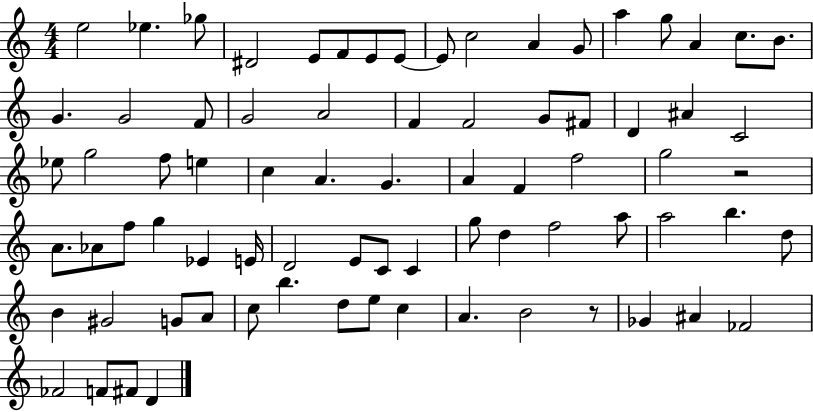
{
  \clef treble
  \numericTimeSignature
  \time 4/4
  \key c \major
  e''2 ees''4. ges''8 | dis'2 e'8 f'8 e'8 e'8~ | e'8 c''2 a'4 g'8 | a''4 g''8 a'4 c''8. b'8. | \break g'4. g'2 f'8 | g'2 a'2 | f'4 f'2 g'8 fis'8 | d'4 ais'4 c'2 | \break ees''8 g''2 f''8 e''4 | c''4 a'4. g'4. | a'4 f'4 f''2 | g''2 r2 | \break a'8. aes'8 f''8 g''4 ees'4 e'16 | d'2 e'8 c'8 c'4 | g''8 d''4 f''2 a''8 | a''2 b''4. d''8 | \break b'4 gis'2 g'8 a'8 | c''8 b''4. d''8 e''8 c''4 | a'4. b'2 r8 | ges'4 ais'4 fes'2 | \break fes'2 f'8 fis'8 d'4 | \bar "|."
}